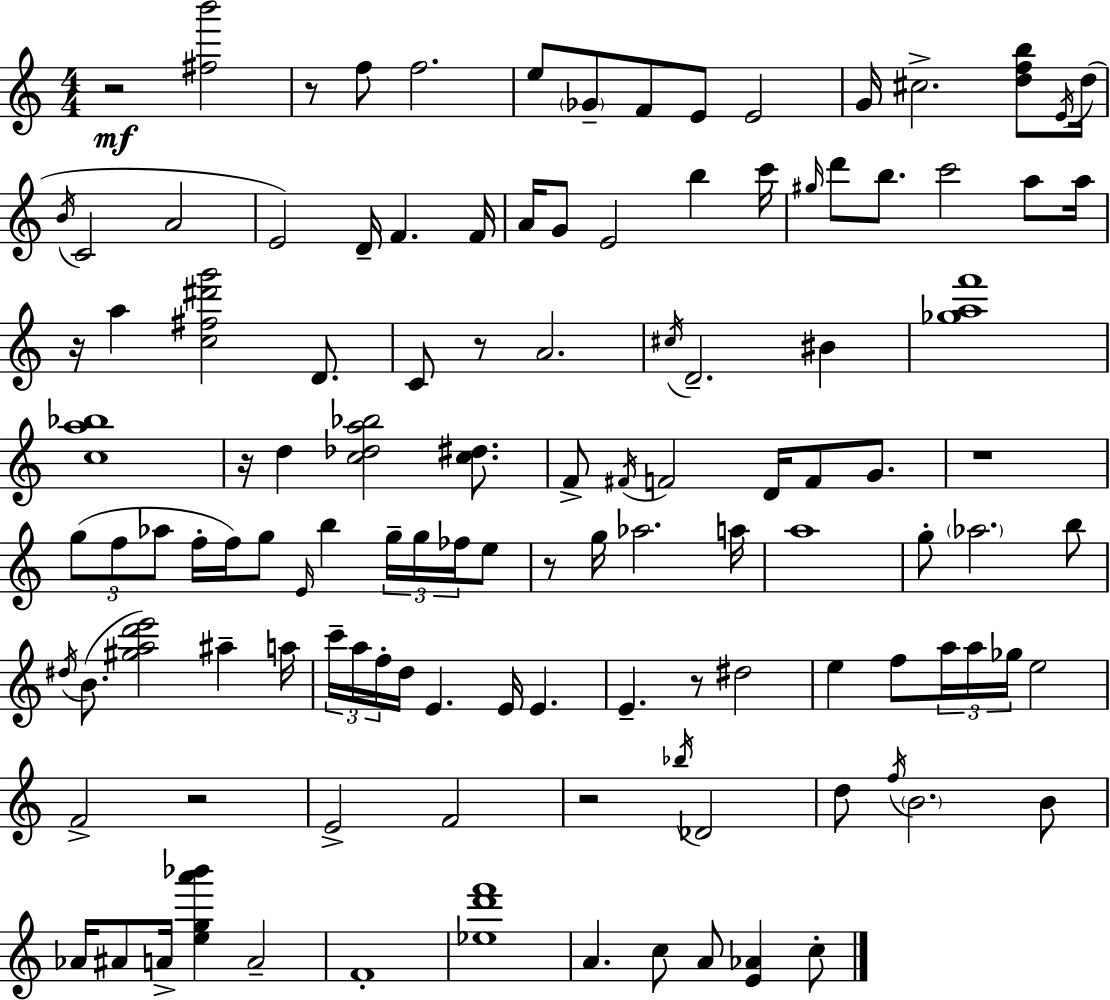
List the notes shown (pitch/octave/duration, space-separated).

R/h [F#5,B6]/h R/e F5/e F5/h. E5/e Gb4/e F4/e E4/e E4/h G4/s C#5/h. [D5,F5,B5]/e {E4/s} D5/s {B4/s} C4/h A4/h E4/h D4/s F4/q. F4/s A4/s G4/e E4/h B5/q C6/s {G#5/s} D6/e B5/e. C6/h A5/e A5/s R/s A5/q [C5,F#5,D#6,G6]/h D4/e. C4/e R/e A4/h. {C#5/s} D4/h. B#4/q [Gb5,A5,F6]/w [C5,A5,Bb5]/w R/s D5/q [C5,Db5,A5,Bb5]/h [C5,D#5]/e. F4/e {F#4/s} F4/h D4/s F4/e G4/e. R/w 3(G5/e F5/e Ab5/e) F5/s F5/s G5/e {E4/s} B5/q 3(G5/s G5/s Fb5/s) E5/e R/e G5/s Ab5/h. A5/s A5/w G5/e Ab5/h. B5/e {D#5/s} B4/e. [G#5,A5,D6,E6]/h A#5/q A5/s 3(C6/s A5/s F5/s) D5/s E4/q. E4/s E4/q. E4/q. R/e D#5/h E5/q F5/e 3(A5/s A5/s Gb5/s) E5/h F4/h R/h E4/h F4/h R/h {Bb5/s} Db4/h D5/e {F5/s} B4/h. B4/e Ab4/s A#4/e A4/s [E5,G5,A6,Bb6]/q A4/h F4/w [Eb5,D6,F6]/w A4/q. C5/e A4/e [E4,Ab4]/q C5/e